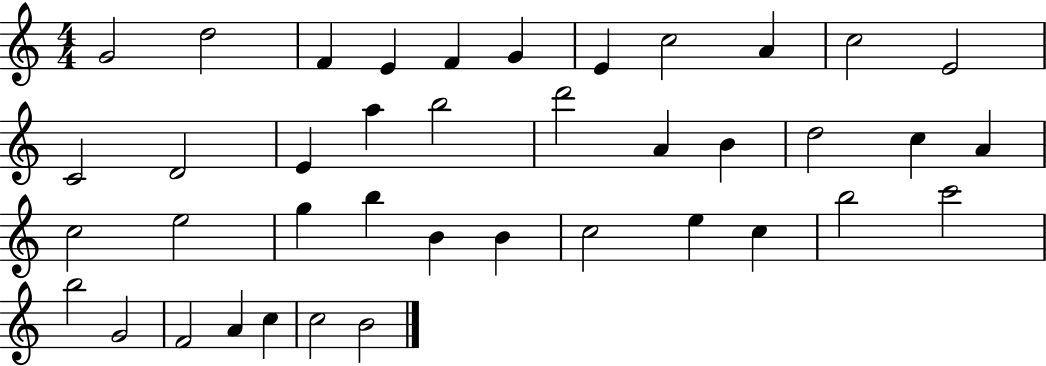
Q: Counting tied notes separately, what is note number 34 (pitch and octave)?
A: B5